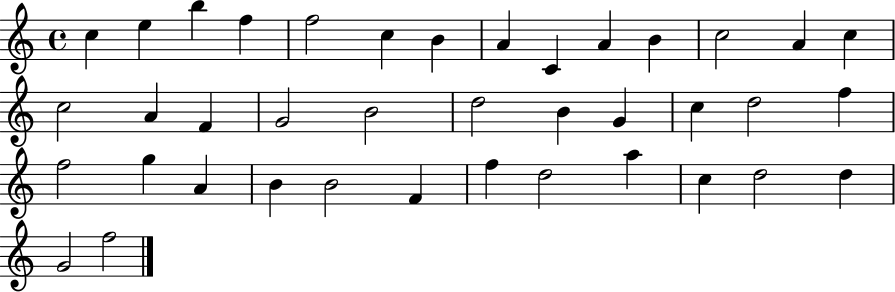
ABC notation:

X:1
T:
M:C
L:1/8
K:C
c2 e2 b2 f2 | f4 c2 B2 | A2 C2 A2 B2 | c4 A2 c2 |
c4 A2 F2 | G4 B4 | d4 B2 G2 | c2 d4 f2 |
f4 g2 A2 | B2 B4 F2 | f2 d4 a2 | c2 d4 d2 |
G4 f4 |]